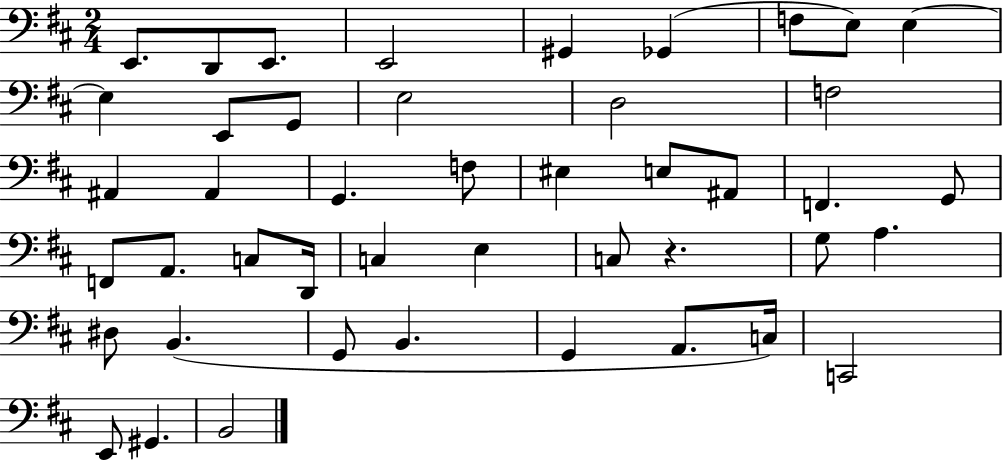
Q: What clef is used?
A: bass